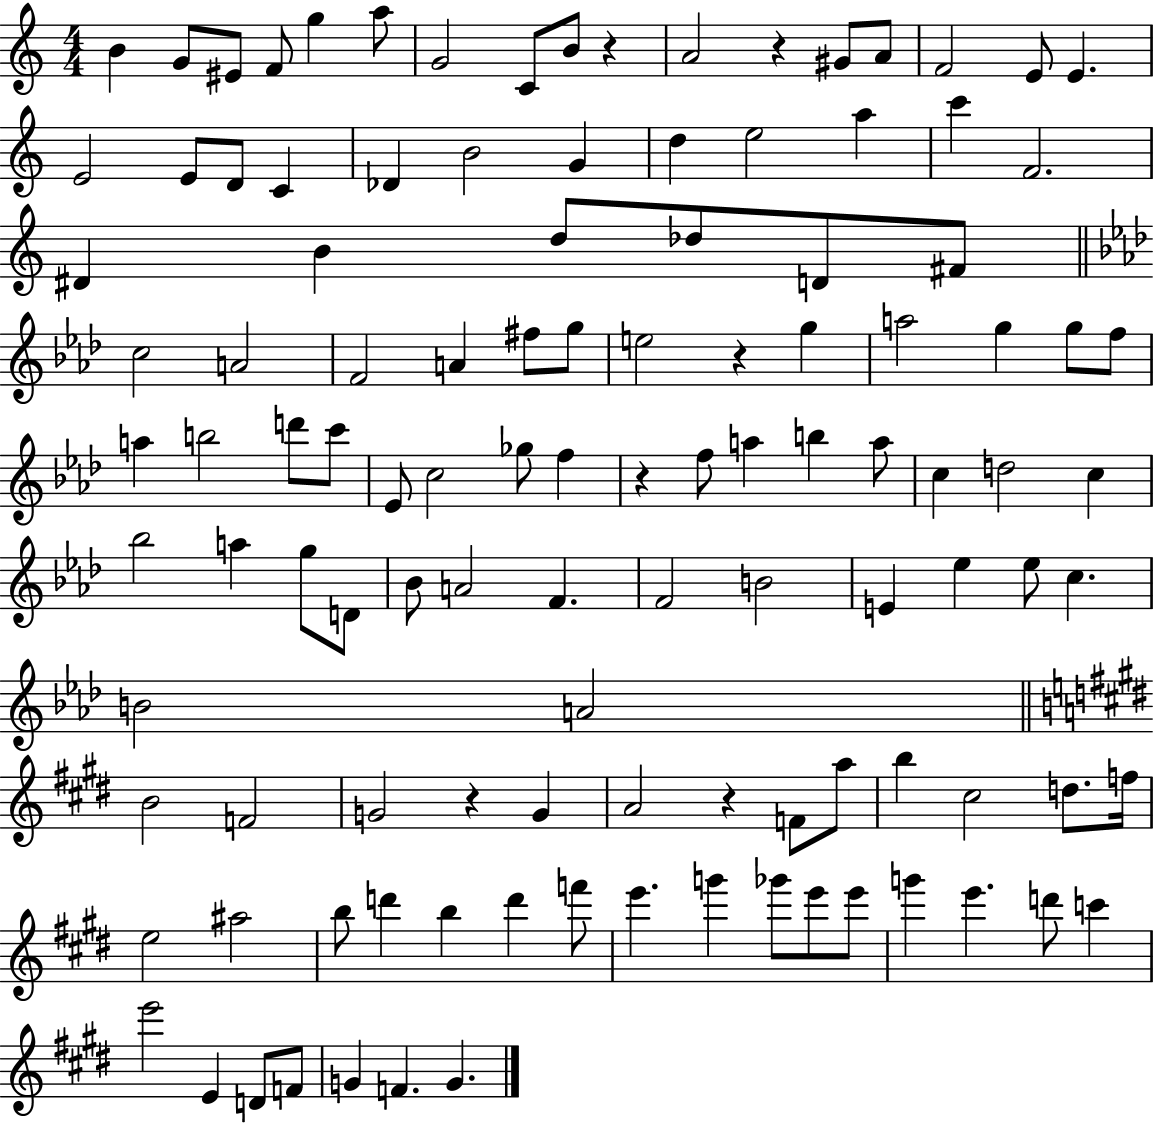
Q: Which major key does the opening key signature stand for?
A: C major